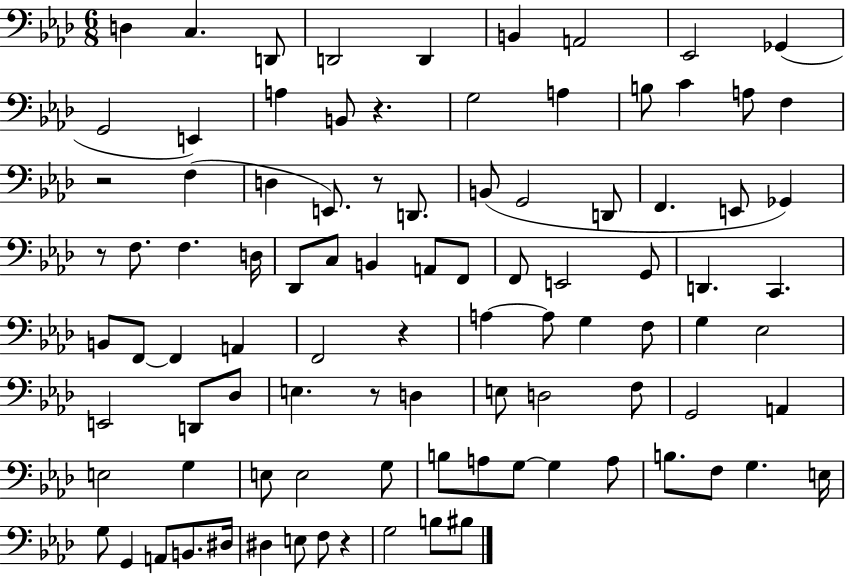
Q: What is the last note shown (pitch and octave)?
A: B#3